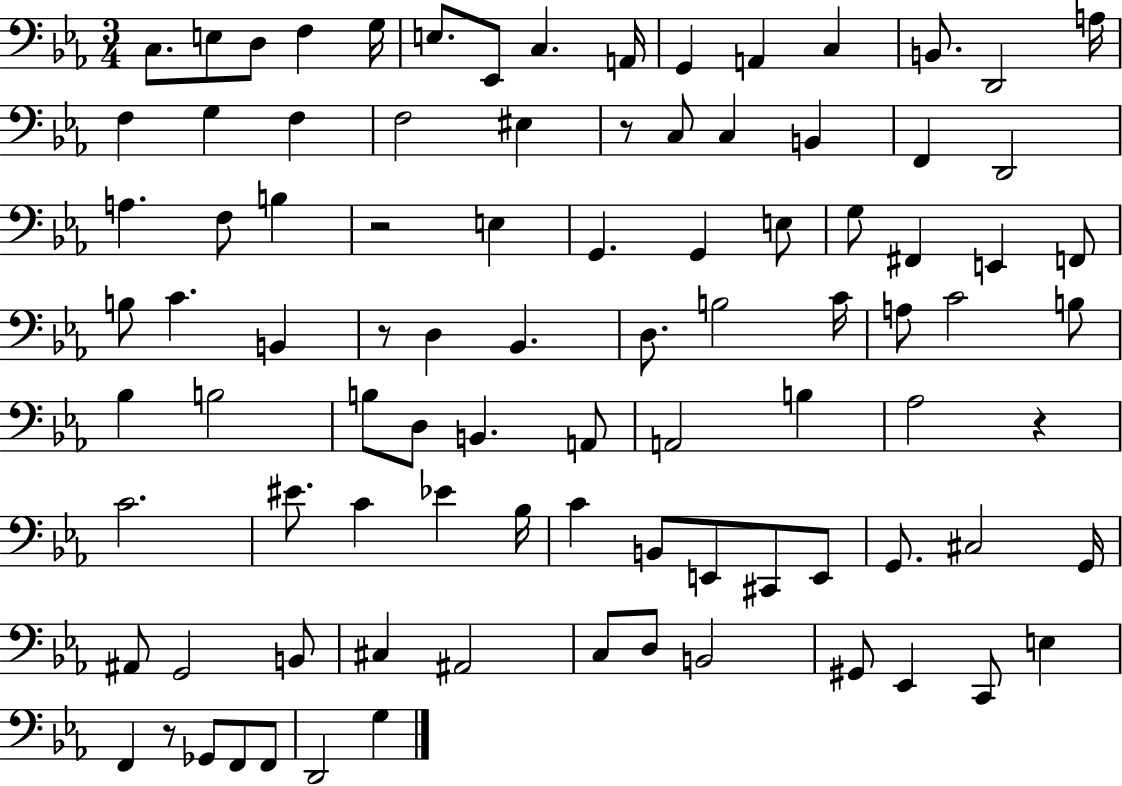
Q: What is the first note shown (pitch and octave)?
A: C3